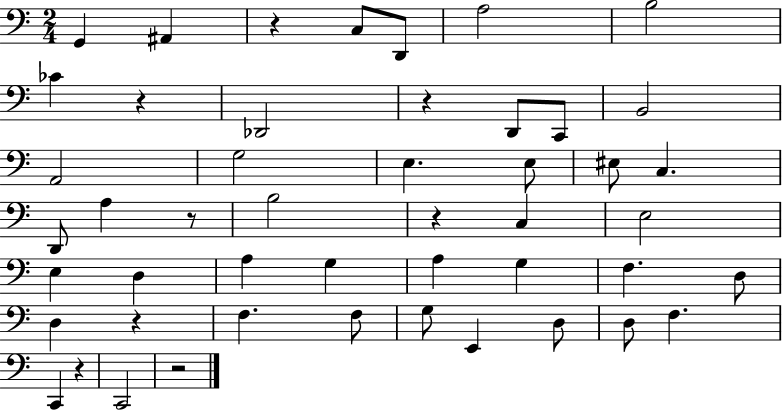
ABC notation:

X:1
T:
M:2/4
L:1/8
K:C clef=bass
G,,2 ^A,,2 | z2 C, D,, | A,4 | B,4 |
_C2 z2 | _D,,4 | z2 D,, C,, | B,,4 |
A,,4 | G,4 | E,3 E, | ^E, C,3 |
D,, A,2 z | B,4 | z2 C,2 | E,4 |
E,2 D,2 | A,2 G,2 | A,2 G,2 | F,3 D, |
D,2 z2 | F,3 F, | G, E,,2 D, | D, F,3 |
C,,2 z2 | C,,4 | z4 |]